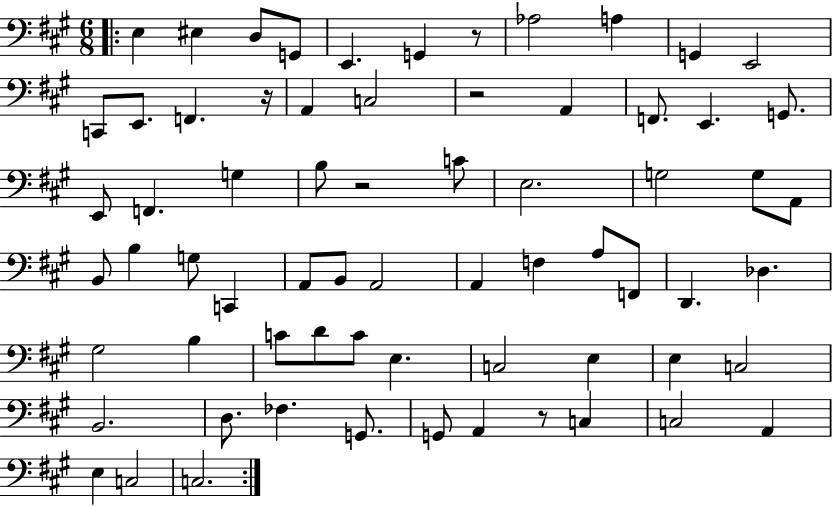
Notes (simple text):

E3/q E#3/q D3/e G2/e E2/q. G2/q R/e Ab3/h A3/q G2/q E2/h C2/e E2/e. F2/q. R/s A2/q C3/h R/h A2/q F2/e. E2/q. G2/e. E2/e F2/q. G3/q B3/e R/h C4/e E3/h. G3/h G3/e A2/e B2/e B3/q G3/e C2/q A2/e B2/e A2/h A2/q F3/q A3/e F2/e D2/q. Db3/q. G#3/h B3/q C4/e D4/e C4/e E3/q. C3/h E3/q E3/q C3/h B2/h. D3/e. Fb3/q. G2/e. G2/e A2/q R/e C3/q C3/h A2/q E3/q C3/h C3/h.